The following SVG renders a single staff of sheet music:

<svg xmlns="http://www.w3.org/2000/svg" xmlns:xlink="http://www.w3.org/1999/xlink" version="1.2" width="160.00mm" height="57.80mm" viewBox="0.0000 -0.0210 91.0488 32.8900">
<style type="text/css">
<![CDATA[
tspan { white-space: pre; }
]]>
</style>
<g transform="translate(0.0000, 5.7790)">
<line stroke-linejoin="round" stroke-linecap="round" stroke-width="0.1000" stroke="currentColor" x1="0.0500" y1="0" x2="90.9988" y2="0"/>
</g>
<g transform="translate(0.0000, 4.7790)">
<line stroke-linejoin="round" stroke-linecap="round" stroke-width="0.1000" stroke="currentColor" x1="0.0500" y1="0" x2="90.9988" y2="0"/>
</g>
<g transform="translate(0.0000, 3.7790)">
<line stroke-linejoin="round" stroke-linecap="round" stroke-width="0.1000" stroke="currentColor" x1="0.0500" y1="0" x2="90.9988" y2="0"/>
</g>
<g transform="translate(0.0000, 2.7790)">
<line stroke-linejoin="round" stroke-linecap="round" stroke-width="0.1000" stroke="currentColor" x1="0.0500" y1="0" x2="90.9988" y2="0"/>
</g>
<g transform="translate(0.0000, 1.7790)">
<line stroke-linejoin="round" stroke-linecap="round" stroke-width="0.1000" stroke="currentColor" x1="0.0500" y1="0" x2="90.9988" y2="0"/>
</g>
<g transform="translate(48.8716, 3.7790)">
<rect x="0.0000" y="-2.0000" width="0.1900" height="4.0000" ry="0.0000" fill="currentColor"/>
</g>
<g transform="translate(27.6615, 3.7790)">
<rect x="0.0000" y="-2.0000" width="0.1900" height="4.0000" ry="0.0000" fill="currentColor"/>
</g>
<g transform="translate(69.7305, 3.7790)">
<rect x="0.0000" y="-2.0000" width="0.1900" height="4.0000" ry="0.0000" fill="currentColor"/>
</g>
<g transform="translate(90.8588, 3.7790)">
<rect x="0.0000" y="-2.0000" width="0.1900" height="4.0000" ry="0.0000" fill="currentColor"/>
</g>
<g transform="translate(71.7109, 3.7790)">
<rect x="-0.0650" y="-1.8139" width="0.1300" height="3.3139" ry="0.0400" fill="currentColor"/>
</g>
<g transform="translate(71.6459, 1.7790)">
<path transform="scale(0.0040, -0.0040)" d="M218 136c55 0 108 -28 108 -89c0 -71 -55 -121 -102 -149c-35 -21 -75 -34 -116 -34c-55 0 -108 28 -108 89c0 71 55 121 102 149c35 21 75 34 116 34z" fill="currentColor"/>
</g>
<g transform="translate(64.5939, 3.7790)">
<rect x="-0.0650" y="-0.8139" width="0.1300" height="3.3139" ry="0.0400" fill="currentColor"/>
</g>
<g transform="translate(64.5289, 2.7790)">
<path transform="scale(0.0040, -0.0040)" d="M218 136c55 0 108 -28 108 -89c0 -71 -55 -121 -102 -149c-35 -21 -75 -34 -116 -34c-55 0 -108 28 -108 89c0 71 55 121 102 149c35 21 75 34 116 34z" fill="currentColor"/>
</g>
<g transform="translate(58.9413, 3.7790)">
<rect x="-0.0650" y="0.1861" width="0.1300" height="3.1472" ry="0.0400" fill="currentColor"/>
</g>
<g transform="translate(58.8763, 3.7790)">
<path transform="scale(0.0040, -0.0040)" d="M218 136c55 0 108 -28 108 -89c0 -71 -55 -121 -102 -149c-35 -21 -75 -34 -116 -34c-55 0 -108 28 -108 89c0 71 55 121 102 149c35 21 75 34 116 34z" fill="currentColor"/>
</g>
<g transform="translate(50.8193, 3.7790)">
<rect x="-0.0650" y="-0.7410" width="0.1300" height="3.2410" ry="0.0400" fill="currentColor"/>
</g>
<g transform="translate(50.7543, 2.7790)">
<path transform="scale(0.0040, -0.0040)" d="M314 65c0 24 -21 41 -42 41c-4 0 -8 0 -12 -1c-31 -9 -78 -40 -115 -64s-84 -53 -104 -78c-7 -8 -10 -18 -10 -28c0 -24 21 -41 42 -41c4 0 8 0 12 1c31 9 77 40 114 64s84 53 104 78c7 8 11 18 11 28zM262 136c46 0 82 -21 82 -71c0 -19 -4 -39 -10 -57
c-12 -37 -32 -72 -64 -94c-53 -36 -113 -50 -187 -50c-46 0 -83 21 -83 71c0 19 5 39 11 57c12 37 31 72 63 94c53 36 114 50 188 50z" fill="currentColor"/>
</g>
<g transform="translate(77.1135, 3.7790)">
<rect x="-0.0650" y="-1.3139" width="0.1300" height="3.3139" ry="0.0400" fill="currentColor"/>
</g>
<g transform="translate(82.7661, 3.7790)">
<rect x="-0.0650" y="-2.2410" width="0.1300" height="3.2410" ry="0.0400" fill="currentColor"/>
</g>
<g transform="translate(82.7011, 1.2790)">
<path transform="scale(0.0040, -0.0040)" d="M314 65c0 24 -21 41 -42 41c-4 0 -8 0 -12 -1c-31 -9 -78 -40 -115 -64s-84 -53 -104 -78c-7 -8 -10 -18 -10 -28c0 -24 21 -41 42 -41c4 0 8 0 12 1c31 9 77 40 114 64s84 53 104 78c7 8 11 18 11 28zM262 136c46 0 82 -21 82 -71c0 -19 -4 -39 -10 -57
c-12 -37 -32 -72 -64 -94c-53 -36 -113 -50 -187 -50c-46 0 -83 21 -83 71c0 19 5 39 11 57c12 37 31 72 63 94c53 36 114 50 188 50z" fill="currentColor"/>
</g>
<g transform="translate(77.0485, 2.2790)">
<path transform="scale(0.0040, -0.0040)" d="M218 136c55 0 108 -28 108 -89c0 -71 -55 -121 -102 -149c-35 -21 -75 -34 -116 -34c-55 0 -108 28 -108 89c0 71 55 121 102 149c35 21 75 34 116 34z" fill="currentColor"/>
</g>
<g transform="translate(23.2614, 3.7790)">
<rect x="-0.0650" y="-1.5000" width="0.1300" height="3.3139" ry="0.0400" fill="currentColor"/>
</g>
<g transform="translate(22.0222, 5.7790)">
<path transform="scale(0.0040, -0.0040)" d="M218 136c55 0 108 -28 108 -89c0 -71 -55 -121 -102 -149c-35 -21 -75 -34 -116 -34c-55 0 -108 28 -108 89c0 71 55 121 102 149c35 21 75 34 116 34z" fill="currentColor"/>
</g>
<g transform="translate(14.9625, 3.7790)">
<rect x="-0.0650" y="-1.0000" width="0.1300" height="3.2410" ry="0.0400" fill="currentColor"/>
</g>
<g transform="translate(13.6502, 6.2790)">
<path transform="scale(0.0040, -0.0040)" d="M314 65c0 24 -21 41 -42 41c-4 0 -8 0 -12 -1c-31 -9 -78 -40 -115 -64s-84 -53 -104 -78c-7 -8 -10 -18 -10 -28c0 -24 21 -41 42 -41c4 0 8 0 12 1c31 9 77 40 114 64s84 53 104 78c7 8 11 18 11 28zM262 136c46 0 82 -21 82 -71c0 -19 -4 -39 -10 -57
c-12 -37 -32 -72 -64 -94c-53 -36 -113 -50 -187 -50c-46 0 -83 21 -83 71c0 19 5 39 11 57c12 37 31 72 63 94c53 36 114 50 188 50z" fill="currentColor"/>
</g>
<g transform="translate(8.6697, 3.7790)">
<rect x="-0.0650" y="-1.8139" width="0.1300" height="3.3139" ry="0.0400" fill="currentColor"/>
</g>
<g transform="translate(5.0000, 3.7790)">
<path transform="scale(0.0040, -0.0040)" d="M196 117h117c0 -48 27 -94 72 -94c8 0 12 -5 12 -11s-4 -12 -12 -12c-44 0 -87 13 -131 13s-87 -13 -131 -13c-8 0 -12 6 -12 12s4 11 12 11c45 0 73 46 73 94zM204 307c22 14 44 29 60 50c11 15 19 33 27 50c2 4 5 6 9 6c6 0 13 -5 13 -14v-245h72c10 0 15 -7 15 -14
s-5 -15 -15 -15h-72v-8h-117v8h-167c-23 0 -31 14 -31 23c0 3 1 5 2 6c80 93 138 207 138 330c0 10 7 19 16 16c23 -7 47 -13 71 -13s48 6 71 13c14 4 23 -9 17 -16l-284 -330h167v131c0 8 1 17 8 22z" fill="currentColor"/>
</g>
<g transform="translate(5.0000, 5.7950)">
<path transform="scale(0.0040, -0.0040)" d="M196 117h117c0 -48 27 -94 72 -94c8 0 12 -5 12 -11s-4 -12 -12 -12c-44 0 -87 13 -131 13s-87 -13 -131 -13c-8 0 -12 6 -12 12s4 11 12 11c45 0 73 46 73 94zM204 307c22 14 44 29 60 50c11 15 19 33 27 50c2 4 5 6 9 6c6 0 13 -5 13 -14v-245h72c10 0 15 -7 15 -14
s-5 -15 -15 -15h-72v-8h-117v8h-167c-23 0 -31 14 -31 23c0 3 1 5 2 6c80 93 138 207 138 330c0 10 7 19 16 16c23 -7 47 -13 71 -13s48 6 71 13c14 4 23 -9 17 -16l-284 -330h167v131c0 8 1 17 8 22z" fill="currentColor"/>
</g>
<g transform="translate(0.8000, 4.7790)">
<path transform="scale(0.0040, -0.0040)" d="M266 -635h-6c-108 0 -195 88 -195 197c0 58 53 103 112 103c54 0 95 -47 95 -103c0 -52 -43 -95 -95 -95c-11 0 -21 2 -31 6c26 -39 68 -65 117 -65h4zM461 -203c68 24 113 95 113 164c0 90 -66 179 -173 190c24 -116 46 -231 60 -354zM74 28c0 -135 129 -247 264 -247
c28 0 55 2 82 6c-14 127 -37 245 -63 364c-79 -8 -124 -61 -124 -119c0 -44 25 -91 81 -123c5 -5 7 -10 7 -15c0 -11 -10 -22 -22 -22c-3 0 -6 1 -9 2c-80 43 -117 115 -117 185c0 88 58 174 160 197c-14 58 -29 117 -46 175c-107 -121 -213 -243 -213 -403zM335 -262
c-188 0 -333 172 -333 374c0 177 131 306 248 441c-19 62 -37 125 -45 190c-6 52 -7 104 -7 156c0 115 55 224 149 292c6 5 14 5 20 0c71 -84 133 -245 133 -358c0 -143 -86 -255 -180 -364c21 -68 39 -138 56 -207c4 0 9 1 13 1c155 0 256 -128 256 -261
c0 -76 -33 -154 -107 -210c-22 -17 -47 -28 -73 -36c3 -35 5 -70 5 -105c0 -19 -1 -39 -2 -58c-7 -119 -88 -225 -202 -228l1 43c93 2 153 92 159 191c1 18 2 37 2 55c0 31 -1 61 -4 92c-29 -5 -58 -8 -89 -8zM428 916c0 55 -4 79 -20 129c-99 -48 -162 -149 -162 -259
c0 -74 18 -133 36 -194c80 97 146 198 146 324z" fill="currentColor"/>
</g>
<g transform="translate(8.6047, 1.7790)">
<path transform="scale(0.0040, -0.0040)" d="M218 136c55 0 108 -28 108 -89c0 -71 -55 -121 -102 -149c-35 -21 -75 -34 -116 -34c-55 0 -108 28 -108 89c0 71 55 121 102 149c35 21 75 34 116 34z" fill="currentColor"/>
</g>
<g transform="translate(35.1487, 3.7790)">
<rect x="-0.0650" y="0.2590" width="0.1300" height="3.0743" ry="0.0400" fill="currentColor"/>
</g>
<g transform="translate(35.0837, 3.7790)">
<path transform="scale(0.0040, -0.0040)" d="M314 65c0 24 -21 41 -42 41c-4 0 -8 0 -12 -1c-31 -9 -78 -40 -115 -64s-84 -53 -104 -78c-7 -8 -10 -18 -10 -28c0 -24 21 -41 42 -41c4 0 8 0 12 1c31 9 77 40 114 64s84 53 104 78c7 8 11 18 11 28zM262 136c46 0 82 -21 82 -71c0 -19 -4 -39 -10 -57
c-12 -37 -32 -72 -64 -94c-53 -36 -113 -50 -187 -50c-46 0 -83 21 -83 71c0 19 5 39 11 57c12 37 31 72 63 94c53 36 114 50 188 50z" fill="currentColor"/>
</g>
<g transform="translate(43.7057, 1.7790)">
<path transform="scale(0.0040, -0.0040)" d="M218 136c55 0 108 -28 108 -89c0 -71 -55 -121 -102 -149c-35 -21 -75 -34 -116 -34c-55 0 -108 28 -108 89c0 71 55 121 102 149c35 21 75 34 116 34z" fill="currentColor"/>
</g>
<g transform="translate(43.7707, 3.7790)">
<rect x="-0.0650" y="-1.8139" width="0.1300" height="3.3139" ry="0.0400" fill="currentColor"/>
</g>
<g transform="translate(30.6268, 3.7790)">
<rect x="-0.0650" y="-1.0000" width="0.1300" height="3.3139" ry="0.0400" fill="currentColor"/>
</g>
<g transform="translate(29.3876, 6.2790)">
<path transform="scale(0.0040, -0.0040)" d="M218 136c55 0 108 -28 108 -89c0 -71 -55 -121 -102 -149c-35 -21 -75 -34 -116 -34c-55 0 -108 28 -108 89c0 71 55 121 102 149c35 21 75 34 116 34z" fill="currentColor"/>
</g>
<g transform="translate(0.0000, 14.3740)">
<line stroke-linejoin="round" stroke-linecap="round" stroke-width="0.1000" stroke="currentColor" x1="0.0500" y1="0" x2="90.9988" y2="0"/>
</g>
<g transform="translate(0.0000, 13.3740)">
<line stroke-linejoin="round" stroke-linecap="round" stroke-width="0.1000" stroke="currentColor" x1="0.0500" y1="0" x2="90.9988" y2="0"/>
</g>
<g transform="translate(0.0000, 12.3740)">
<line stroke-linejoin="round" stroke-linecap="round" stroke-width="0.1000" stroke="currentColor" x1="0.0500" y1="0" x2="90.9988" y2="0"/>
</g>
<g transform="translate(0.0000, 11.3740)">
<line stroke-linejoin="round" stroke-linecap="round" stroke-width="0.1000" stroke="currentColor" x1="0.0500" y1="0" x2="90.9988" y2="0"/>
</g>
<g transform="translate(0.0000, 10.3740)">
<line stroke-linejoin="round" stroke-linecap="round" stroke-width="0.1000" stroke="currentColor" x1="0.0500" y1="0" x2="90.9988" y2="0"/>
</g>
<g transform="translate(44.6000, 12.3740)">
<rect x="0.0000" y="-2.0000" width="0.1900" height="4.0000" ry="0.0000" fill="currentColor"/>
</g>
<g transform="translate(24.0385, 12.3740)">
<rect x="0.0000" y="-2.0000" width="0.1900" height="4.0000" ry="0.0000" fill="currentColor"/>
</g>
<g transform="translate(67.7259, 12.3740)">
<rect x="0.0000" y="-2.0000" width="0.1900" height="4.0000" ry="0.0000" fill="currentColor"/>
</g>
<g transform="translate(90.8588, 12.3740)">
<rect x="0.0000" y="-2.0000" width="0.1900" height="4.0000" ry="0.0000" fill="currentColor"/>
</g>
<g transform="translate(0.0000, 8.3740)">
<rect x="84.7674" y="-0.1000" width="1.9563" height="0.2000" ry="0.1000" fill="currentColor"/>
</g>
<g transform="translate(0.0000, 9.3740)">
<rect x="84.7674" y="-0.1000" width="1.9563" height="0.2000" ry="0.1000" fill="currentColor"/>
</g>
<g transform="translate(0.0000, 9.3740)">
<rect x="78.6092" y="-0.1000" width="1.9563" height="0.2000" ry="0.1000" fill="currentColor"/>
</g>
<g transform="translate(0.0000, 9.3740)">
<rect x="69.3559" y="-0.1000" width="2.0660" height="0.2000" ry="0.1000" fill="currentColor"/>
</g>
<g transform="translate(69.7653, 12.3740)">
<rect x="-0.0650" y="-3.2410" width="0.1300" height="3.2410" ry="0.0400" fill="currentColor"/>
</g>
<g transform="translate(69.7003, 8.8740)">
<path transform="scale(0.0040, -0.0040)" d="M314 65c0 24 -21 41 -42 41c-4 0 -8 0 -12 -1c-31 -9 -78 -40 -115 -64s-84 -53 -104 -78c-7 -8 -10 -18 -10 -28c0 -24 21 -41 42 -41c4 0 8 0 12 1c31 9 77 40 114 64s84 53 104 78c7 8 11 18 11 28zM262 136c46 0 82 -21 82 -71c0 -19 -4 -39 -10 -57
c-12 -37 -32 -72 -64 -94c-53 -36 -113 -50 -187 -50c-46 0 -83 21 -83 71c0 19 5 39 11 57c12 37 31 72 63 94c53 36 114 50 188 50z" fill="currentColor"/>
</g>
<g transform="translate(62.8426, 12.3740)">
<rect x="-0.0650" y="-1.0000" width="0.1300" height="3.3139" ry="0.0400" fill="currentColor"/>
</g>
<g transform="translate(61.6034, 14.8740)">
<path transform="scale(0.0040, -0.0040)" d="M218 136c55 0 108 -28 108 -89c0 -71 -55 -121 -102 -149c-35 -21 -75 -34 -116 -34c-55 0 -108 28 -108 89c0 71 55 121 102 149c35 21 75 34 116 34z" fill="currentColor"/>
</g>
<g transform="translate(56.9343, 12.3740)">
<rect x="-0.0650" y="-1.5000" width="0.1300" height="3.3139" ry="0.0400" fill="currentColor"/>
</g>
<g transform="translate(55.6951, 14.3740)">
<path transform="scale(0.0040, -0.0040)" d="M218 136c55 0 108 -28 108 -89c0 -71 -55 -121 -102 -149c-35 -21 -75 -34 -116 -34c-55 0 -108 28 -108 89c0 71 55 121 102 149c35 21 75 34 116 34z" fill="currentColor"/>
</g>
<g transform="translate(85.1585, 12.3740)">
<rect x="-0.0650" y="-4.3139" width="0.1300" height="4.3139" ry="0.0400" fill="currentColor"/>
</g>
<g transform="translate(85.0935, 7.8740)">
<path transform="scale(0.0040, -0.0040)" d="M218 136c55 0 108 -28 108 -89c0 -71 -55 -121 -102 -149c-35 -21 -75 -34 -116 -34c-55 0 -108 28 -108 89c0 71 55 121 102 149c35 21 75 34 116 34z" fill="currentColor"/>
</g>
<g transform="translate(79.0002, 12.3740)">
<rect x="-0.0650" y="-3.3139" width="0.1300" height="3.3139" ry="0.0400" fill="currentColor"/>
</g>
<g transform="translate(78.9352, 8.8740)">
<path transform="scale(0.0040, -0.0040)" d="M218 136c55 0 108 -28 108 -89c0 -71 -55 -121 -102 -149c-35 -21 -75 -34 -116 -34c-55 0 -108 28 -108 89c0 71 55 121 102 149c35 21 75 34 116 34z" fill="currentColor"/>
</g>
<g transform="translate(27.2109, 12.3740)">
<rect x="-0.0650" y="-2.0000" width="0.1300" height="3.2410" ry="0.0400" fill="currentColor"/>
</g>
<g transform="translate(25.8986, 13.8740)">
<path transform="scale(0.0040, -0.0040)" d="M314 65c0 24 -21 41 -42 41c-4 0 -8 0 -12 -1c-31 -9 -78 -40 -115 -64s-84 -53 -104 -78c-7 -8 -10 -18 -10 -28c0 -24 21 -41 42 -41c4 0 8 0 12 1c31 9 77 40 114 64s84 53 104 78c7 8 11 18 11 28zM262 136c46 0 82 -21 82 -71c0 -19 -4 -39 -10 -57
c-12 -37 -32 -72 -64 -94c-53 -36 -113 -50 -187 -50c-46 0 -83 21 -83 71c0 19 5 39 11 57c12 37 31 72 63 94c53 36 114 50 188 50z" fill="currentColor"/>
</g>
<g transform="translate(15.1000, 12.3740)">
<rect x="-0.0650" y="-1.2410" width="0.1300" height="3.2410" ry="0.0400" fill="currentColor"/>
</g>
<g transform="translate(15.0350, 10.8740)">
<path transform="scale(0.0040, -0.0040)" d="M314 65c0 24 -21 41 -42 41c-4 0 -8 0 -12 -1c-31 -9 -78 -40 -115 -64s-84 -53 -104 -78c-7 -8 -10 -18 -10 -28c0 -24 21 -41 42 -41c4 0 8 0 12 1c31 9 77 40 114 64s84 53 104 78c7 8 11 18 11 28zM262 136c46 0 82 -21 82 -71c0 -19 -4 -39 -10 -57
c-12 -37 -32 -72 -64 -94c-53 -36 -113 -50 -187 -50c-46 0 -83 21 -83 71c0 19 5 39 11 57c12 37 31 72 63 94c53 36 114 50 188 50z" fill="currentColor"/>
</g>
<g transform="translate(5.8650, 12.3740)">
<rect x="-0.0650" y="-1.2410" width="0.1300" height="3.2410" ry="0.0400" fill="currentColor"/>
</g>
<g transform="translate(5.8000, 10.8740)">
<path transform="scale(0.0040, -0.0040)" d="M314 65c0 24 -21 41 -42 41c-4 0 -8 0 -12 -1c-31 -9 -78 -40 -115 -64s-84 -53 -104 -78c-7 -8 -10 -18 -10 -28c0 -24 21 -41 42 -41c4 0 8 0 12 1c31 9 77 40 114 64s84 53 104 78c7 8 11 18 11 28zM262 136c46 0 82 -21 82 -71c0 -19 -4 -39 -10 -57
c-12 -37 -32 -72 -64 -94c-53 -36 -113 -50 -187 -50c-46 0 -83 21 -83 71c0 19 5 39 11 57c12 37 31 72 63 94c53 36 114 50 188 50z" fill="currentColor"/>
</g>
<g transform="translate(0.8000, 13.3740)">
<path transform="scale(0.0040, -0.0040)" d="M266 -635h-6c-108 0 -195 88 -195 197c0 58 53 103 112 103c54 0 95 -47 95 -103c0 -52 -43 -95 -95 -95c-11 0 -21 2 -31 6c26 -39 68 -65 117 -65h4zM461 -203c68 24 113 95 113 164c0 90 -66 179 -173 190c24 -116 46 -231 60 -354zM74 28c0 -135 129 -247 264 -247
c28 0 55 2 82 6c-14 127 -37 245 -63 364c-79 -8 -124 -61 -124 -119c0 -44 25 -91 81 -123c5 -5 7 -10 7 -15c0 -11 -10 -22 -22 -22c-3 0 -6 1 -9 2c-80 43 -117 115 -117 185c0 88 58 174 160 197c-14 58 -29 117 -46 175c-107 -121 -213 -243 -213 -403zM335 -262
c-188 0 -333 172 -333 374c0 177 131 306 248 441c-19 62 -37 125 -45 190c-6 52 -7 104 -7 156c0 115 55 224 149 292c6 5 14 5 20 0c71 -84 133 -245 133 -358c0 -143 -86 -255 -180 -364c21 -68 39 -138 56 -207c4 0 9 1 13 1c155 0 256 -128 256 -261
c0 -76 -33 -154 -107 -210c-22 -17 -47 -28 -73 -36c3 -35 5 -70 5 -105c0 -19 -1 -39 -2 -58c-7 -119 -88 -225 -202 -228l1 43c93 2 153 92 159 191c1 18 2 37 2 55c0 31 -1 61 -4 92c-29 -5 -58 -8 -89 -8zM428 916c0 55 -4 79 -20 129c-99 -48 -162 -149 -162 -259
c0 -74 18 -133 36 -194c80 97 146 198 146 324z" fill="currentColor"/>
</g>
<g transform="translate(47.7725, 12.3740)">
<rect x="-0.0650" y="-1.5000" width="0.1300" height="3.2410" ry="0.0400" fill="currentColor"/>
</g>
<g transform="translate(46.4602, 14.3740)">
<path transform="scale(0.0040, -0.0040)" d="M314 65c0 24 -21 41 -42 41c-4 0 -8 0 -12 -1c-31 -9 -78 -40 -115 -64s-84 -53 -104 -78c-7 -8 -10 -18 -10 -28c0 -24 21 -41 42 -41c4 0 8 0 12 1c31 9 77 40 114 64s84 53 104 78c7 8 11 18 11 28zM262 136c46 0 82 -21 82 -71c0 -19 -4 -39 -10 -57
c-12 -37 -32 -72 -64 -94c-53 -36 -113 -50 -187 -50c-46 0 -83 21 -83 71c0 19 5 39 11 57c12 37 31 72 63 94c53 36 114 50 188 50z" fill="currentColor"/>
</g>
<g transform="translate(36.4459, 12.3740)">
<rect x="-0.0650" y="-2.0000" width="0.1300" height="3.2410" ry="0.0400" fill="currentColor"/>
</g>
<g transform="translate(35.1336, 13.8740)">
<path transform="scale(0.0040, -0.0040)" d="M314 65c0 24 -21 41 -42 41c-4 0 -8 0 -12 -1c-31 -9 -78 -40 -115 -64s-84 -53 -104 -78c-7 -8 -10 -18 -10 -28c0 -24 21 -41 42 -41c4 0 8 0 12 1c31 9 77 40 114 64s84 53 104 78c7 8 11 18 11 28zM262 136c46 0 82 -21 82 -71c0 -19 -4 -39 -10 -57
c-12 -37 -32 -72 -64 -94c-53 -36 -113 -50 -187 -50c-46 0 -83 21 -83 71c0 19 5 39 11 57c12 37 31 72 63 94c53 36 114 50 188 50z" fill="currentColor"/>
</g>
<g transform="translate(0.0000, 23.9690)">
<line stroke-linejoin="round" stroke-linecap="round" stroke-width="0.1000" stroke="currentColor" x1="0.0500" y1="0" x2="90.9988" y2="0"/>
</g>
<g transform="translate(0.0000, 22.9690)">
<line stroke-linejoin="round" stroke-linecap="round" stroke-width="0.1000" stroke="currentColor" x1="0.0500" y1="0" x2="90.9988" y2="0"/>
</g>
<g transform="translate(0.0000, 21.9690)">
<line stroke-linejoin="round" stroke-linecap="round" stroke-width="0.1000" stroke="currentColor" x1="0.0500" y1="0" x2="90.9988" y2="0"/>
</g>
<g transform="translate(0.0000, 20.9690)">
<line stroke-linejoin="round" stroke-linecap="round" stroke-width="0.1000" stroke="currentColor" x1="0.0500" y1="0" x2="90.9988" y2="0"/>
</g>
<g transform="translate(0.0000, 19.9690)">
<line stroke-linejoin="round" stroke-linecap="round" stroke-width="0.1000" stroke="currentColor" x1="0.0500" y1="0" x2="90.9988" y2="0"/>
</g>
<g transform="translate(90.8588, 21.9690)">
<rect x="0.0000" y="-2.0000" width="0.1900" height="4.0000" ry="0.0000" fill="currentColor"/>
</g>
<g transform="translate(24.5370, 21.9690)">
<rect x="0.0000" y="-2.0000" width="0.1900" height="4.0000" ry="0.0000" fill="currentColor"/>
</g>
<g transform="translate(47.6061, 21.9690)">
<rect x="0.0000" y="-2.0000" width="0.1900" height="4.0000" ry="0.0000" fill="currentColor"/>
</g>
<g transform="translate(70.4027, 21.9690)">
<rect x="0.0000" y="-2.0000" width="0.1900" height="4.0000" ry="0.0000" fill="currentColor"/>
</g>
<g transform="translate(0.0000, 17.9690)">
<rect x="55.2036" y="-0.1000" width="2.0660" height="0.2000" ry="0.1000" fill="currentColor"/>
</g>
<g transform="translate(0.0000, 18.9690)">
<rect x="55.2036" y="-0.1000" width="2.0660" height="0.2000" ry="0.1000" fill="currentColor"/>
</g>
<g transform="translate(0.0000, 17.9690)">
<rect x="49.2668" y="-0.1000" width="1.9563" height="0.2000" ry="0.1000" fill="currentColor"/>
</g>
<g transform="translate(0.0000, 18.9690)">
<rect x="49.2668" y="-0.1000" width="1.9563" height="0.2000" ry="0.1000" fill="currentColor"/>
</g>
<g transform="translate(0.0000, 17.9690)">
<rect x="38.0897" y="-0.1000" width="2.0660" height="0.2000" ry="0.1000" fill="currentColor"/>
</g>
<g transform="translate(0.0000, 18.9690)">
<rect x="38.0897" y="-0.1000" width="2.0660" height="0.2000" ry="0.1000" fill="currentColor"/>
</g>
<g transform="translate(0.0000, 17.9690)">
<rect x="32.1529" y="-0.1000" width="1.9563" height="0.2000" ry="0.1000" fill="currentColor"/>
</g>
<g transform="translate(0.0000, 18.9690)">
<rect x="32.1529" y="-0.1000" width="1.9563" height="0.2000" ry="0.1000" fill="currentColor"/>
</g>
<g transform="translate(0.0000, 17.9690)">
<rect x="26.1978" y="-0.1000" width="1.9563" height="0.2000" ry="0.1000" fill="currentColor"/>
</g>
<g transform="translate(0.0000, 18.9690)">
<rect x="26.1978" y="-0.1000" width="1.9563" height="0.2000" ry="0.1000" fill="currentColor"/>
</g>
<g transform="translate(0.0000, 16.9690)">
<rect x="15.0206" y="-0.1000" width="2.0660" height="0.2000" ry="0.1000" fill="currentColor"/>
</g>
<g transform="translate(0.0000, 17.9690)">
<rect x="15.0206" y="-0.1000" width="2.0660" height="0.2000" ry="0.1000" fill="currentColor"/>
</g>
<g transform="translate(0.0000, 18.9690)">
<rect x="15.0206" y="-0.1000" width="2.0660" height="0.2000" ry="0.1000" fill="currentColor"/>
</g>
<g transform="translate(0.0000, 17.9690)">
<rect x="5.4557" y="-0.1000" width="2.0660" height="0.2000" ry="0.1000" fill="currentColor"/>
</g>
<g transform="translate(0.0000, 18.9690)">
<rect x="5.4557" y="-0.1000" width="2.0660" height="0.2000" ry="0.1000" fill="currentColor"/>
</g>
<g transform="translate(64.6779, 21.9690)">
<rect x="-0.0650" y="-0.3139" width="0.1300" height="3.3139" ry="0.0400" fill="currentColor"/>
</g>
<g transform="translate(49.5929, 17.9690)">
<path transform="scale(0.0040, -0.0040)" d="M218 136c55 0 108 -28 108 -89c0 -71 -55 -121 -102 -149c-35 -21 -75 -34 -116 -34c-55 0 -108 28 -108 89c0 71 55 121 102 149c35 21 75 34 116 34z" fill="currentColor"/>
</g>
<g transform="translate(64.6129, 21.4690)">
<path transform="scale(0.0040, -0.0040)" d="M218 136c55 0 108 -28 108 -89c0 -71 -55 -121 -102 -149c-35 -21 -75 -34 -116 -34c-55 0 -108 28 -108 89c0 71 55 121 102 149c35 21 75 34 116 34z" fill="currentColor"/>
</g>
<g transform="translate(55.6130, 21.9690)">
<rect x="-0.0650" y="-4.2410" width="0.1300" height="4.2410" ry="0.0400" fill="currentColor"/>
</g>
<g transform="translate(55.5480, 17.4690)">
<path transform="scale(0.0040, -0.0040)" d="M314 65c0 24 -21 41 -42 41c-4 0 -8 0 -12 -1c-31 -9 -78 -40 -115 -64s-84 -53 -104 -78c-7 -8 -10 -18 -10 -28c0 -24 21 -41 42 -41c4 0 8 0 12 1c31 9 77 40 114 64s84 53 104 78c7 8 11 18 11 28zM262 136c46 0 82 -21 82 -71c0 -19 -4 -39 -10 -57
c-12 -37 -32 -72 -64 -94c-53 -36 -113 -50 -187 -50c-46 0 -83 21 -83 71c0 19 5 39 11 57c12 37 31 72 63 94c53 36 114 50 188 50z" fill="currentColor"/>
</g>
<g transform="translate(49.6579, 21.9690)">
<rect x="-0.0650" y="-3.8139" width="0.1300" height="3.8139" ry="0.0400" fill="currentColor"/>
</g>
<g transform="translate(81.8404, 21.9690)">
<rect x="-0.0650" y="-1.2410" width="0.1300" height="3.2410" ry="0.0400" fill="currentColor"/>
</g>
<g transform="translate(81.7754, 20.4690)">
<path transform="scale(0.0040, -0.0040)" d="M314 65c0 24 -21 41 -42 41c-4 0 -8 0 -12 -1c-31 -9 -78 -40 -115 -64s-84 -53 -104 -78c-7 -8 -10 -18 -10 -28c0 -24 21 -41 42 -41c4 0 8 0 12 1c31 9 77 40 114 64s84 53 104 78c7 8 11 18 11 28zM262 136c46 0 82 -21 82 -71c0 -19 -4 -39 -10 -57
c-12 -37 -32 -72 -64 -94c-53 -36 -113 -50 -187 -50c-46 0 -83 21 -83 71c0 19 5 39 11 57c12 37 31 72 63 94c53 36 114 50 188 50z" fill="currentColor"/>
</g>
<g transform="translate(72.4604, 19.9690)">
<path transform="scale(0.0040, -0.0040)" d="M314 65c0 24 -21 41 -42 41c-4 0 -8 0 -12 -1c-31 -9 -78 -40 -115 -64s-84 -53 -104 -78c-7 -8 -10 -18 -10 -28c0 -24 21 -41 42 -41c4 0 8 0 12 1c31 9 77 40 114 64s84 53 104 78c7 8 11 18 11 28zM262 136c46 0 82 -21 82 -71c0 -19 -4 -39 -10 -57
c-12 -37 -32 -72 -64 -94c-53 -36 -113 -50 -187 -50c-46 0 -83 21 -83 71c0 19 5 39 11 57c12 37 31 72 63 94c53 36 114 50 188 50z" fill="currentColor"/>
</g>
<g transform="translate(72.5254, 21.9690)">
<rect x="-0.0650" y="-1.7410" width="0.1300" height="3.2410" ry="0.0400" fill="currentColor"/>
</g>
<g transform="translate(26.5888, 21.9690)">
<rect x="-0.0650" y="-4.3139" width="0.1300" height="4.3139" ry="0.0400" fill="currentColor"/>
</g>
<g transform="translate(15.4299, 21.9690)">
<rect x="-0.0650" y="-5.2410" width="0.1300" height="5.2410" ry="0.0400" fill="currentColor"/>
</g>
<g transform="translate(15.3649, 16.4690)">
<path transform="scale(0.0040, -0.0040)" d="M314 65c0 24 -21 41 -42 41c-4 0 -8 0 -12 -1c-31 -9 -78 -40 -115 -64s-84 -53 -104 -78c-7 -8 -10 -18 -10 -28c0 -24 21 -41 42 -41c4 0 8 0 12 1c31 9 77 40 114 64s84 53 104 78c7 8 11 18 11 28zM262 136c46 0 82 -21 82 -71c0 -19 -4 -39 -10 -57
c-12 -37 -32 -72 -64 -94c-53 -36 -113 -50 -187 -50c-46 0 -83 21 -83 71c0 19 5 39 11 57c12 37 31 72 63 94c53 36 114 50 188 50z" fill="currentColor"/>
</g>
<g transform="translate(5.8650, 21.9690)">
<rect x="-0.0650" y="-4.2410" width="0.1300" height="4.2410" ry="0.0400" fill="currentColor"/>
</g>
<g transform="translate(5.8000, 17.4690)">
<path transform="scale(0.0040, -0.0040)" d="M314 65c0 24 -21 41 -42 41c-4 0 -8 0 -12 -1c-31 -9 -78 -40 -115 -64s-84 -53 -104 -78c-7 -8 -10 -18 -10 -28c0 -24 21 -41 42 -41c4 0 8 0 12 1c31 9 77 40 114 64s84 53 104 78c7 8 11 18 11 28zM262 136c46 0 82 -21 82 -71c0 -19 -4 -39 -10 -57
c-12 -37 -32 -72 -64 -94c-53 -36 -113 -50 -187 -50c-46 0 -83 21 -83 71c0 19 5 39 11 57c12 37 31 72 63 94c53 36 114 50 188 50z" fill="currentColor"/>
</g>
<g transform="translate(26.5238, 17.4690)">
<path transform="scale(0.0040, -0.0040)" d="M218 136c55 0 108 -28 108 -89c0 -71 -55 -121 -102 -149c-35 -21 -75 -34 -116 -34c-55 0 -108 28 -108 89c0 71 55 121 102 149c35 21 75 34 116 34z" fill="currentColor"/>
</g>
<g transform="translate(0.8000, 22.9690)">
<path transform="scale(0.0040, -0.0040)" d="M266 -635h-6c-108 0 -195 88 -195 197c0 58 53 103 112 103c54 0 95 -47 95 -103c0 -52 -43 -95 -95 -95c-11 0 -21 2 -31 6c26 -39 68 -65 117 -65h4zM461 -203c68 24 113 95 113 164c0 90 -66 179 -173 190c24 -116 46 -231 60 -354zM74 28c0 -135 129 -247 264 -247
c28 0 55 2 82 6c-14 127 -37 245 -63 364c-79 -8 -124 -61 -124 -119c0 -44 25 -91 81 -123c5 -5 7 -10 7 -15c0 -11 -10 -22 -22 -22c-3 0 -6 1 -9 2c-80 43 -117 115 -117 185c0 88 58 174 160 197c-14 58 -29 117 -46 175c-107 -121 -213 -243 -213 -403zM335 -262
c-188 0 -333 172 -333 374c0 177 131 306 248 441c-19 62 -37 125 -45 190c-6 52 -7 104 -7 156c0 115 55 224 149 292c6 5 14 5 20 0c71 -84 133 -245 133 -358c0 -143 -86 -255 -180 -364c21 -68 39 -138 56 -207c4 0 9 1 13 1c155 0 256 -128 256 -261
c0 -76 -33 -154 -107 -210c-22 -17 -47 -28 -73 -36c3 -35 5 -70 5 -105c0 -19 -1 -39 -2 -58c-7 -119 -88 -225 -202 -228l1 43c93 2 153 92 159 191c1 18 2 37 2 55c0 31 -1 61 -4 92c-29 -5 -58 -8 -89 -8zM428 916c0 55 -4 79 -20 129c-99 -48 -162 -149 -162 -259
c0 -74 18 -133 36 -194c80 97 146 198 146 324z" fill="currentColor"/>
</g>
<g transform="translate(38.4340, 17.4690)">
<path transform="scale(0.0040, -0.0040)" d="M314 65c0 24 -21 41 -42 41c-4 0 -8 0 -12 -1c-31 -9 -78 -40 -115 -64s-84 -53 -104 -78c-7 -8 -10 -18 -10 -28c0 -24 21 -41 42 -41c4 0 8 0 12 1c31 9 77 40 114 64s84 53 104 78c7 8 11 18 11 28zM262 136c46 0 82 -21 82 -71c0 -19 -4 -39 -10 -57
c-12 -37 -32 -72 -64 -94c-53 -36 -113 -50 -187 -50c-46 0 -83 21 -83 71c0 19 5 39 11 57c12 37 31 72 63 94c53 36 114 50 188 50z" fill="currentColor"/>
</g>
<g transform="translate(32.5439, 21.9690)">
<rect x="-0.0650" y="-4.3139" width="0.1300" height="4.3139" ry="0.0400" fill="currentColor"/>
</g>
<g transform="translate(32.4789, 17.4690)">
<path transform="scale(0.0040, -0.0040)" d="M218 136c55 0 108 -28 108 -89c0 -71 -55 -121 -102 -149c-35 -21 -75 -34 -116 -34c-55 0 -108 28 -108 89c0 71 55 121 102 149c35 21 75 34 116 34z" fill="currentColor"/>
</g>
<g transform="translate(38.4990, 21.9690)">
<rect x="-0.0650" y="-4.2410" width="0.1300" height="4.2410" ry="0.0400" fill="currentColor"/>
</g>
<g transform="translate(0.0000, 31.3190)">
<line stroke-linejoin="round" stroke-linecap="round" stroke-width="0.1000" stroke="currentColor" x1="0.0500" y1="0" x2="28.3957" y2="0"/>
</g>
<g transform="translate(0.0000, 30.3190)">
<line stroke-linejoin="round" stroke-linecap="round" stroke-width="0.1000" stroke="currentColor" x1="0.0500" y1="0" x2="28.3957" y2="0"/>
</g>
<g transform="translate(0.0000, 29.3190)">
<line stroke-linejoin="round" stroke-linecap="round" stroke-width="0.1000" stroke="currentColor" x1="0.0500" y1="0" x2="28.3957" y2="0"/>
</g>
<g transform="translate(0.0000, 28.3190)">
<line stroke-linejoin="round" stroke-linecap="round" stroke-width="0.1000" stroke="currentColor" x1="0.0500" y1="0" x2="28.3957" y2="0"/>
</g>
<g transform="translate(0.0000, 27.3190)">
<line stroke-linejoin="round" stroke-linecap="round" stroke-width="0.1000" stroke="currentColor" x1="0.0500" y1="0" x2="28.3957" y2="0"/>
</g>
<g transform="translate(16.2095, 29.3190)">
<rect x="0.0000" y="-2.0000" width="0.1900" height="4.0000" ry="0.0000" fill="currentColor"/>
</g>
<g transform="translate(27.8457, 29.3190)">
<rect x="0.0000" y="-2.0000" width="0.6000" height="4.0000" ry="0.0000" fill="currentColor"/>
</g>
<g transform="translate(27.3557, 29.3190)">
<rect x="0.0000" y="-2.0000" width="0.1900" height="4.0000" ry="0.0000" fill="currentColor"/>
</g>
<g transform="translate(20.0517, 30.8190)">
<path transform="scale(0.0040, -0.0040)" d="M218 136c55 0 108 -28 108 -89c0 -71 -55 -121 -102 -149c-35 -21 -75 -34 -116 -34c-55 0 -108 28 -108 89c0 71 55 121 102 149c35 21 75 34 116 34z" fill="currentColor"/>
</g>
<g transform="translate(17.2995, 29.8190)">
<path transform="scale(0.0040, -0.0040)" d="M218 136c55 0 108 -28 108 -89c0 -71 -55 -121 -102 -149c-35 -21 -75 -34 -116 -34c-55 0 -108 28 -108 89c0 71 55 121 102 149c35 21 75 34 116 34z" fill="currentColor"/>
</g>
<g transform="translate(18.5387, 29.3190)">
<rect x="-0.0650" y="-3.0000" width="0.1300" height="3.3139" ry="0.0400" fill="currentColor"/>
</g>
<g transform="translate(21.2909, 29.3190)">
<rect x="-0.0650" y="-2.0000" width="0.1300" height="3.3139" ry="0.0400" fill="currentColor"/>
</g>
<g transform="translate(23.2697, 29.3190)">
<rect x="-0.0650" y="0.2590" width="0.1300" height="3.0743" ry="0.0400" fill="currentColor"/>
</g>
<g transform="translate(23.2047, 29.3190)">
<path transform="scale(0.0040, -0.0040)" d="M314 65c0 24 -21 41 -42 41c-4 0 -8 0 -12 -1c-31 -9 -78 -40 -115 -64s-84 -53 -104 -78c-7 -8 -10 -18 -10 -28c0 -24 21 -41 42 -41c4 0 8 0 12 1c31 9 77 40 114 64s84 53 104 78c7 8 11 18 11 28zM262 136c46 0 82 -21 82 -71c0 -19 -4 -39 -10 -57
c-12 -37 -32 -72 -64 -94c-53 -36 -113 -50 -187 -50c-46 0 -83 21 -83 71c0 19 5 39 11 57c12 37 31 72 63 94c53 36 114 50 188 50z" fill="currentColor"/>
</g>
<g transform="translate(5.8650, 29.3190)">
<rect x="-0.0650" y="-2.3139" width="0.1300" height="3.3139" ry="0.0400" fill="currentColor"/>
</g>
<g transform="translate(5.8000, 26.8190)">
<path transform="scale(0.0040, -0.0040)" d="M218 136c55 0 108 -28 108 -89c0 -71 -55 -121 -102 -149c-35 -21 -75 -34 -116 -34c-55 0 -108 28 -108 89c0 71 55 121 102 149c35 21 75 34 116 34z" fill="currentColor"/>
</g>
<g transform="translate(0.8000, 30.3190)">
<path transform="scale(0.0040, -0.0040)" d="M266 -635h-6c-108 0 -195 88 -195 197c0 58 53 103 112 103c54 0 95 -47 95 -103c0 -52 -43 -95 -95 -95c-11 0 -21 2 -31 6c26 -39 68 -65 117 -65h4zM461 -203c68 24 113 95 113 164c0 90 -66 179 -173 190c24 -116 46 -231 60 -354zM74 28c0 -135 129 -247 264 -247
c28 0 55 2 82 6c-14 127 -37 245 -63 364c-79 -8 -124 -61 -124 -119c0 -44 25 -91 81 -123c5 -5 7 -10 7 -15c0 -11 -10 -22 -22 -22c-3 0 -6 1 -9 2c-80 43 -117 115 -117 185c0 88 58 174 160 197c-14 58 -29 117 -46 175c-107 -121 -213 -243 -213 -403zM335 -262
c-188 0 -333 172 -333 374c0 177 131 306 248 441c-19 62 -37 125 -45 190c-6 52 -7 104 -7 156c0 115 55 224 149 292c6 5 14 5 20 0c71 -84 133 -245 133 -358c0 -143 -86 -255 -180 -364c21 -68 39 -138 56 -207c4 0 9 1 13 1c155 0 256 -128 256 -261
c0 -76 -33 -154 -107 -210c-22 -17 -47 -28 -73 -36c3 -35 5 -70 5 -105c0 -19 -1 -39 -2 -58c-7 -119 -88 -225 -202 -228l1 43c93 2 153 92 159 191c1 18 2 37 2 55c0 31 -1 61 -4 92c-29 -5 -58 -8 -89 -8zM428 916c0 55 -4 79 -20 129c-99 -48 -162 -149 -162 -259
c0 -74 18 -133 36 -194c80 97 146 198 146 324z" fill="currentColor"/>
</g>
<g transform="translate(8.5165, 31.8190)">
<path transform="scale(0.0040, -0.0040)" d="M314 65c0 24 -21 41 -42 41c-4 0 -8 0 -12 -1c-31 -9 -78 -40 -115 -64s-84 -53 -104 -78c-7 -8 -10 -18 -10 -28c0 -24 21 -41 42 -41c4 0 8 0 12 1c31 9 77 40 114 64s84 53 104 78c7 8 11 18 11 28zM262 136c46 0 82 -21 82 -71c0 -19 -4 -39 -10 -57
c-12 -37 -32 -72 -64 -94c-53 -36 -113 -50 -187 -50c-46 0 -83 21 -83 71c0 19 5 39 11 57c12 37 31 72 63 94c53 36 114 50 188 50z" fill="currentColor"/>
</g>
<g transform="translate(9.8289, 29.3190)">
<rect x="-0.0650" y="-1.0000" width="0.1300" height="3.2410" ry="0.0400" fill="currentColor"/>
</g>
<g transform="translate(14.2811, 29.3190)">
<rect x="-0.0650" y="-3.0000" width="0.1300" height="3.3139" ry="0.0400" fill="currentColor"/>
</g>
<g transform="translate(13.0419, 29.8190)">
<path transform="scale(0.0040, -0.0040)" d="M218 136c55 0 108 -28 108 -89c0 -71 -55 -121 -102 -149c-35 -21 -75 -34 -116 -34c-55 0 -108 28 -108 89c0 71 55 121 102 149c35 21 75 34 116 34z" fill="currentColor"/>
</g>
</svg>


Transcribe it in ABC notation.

X:1
T:
M:4/4
L:1/8
K:C
f2 D4 E2 | D2 B4 f2 | d4 B2 d2 | f2 e2 g4 |
e4 e4 | F4 F4 | E4 E2 D2 | b4 b2 d'2 |
d'4 f'4 | d'2 d'2 d'4 | c'2 d'4 c2 | f4 e4 |
g2 D4 A2 | A2 F2 B4 |]